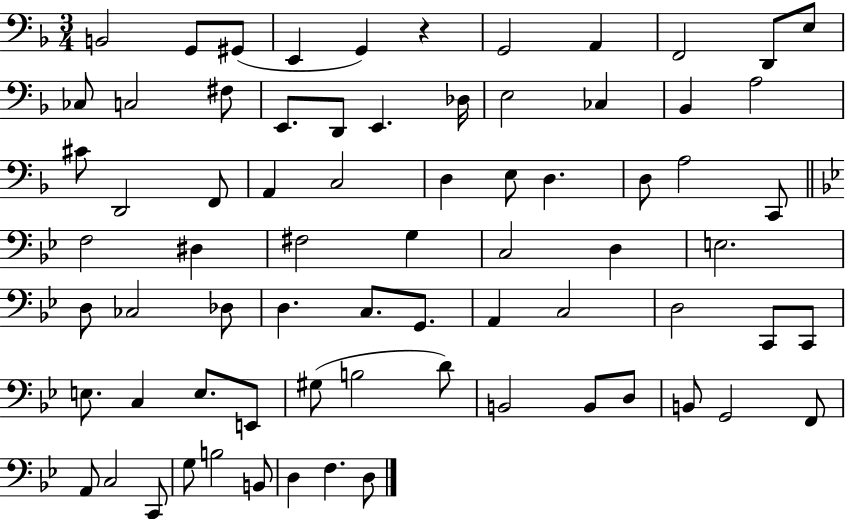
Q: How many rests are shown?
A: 1